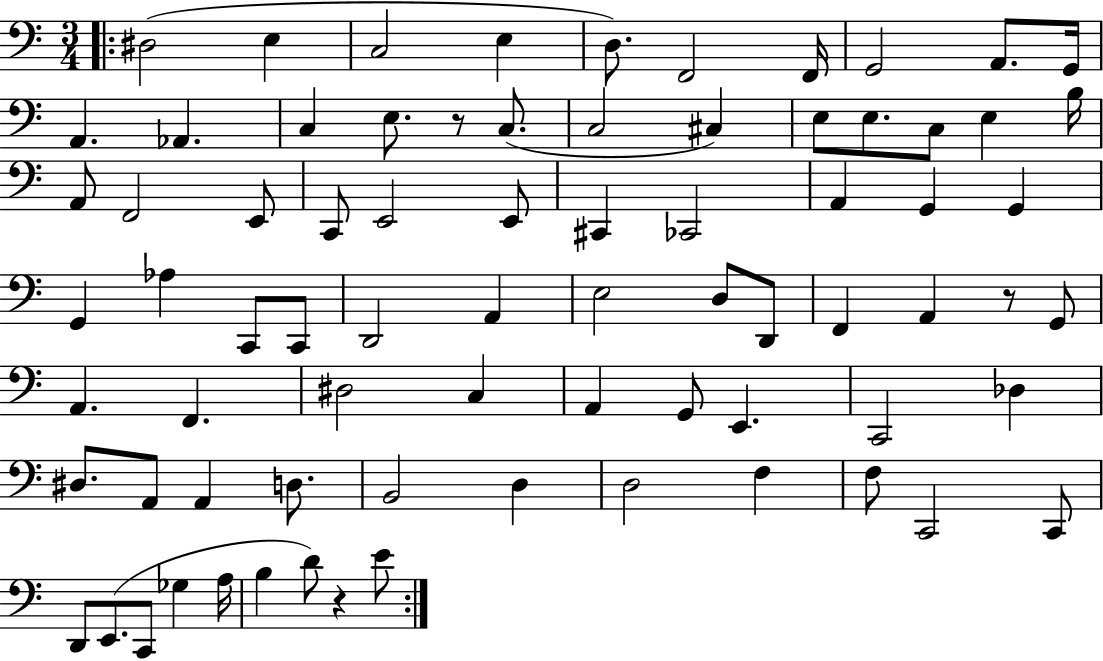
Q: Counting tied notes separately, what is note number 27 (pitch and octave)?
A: E2